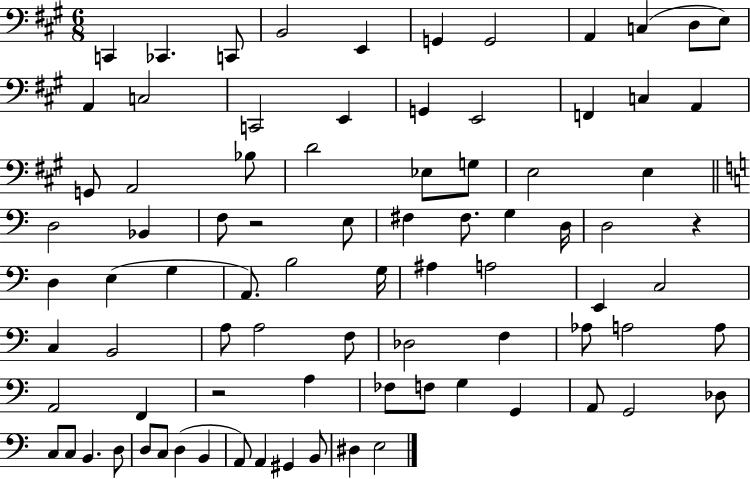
C2/q Cb2/q. C2/e B2/h E2/q G2/q G2/h A2/q C3/q D3/e E3/e A2/q C3/h C2/h E2/q G2/q E2/h F2/q C3/q A2/q G2/e A2/h Bb3/e D4/h Eb3/e G3/e E3/h E3/q D3/h Bb2/q F3/e R/h E3/e F#3/q F#3/e. G3/q D3/s D3/h R/q D3/q E3/q G3/q A2/e. B3/h G3/s A#3/q A3/h E2/q C3/h C3/q B2/h A3/e A3/h F3/e Db3/h F3/q Ab3/e A3/h A3/e A2/h F2/q R/h A3/q Fb3/e F3/e G3/q G2/q A2/e G2/h Db3/e C3/e C3/e B2/q. D3/e D3/e C3/e D3/q B2/q A2/e A2/q G#2/q B2/e D#3/q E3/h